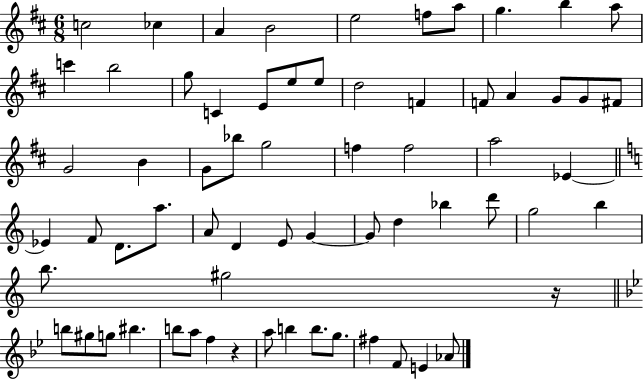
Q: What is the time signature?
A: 6/8